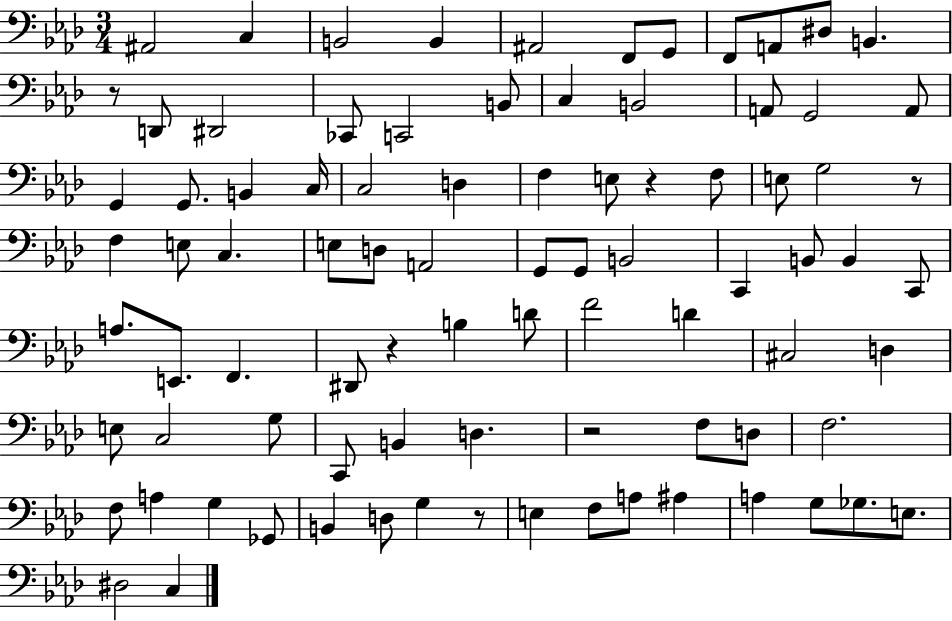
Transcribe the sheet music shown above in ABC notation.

X:1
T:
M:3/4
L:1/8
K:Ab clef=bass
^A,,4 C,2 | =B,,4 =B,,2 | ^A,,4 F,, G,, | F,, =A,, ^D, =B,,3 |
z =D,, ^D,,4 | _C,, =C,,4 =B,, | C,2 =B,,4 | =A,, G,,4 =A,, |
G,,2 G,,3/2 =B,,2 C,/2 | C,4 =D,2 | F,2 =E, z2 F, | =E, G,4 z |
F,2 =E, C,3 | =E, =D, =A,,4 | G,, G,, =B,,4 | C,,2 =B,, =B,,2 C,, |
=A,3/2 =E,,3/2 F,,3 | ^D,, z2 =B,2 =D | F4 =D2 | ^C,4 =D,2 |
=E, C,4 G, | C,, =B,,2 =D,3 | z4 F, =D, | F,6 |
F, =A,2 G,2 _G,, | =B,,2 =D, G,2 z | =E,2 F, =A, ^A,2 | =A,2 G, _G,3/2 =E,3/2 |
^D,4 C,2 |]